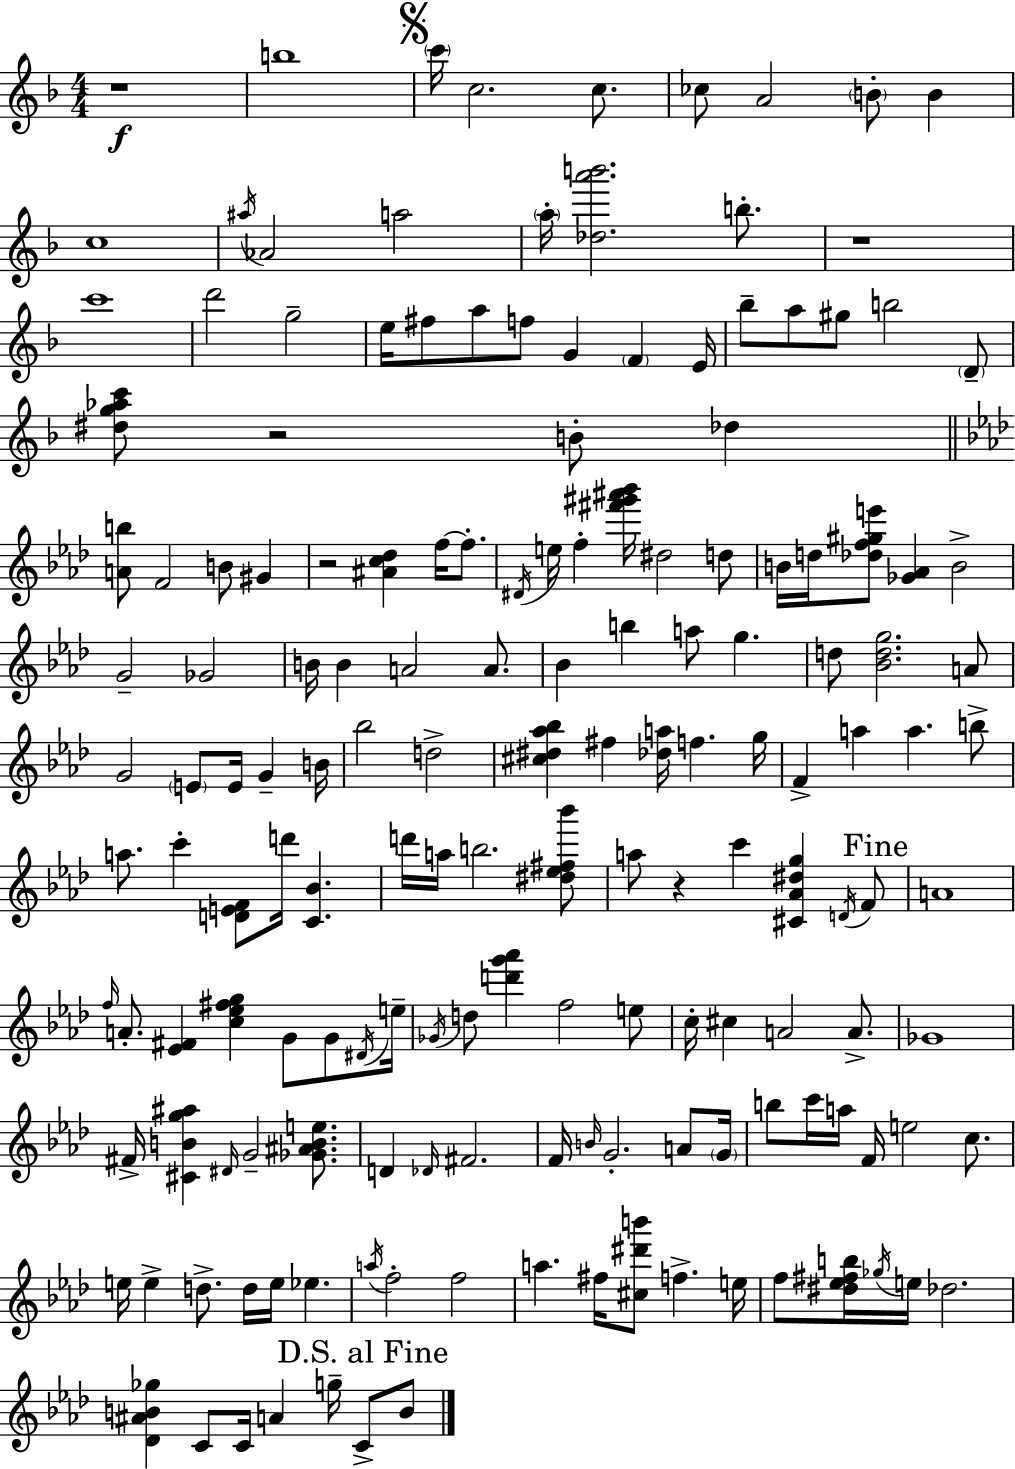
{
  \clef treble
  \numericTimeSignature
  \time 4/4
  \key d \minor
  r1\f | b''1 | \mark \markup { \musicglyph "scripts.segno" } \parenthesize c'''16 c''2. c''8. | ces''8 a'2 \parenthesize b'8-. b'4 | \break c''1 | \acciaccatura { ais''16 } aes'2 a''2 | \parenthesize a''16-. <des'' a''' b'''>2. b''8.-. | r1 | \break c'''1 | d'''2 g''2-- | e''16 fis''8 a''8 f''8 g'4 \parenthesize f'4 e'16 | bes''8-- a''8 gis''8 b''2 \parenthesize d'8-- | \break <dis'' g'' aes'' c'''>8 r2 b'8-. des''4 | \bar "||" \break \key aes \major <a' b''>8 f'2 b'8 gis'4 | r2 <ais' c'' des''>4 f''16~ f''8.-. | \acciaccatura { dis'16 } e''16 f''4-. <fis''' gis''' ais''' bes'''>16 dis''2 d''8 | b'16 d''16 <des'' f'' gis'' e'''>8 <ges' aes'>4 b'2-> | \break g'2-- ges'2 | b'16 b'4 a'2 a'8. | bes'4 b''4 a''8 g''4. | d''8 <bes' d'' g''>2. a'8 | \break g'2 \parenthesize e'8 e'16 g'4-- b'16 | bes''2 d''2-> | <cis'' dis'' aes'' bes''>4 fis''4 <des'' a''>16 f''4. g''16 | f'4-> a''4 a''4. b''8-> | \break a''8. c'''4-. <d' e' f'>8 d'''16 <c' bes'>4. | d'''16 a''16 b''2. <dis'' ees'' fis'' bes'''>8 | a''8 r4 c'''4 <cis' aes' dis'' g''>4 \acciaccatura { d'16 } f'8 | \once \override Score.RehearsalMark.break-visibility = #begin-of-line-invisible \once \override Score.RehearsalMark.self-alignment-X = #RIGHT \mark "Fine" a'1 | \break \grace { f''16 } a'8.-. <ees' fis'>4 <c'' ees'' fis'' g''>4 g'8 g'8 \acciaccatura { dis'16 } e''16-- | \acciaccatura { ges'16 } d''8 <d''' g''' aes'''>4 f''2 e''8 | c''16-. cis''4 a'2 a'8.-> | ges'1 | \break fis'16-> <cis' b' g'' ais''>4 \grace { dis'16 } g'2-- <ges' ais' b' e''>8. | d'4 \grace { des'16 } fis'2. | f'16 \grace { b'16 } g'2.-. a'8 \parenthesize g'16 | b''8 c'''16 a''16 f'16 e''2 c''8. | \break e''16 e''4-> d''8.-> d''16 e''16 ees''4. | \acciaccatura { a''16 } f''2-. f''2 | a''4. fis''16 <cis'' dis''' b'''>8 f''4.-> e''16 | f''8 <dis'' ees'' fis'' b''>16 \acciaccatura { ges''16 } e''16 des''2. | \break <des' ais' b' ges''>4 c'8 c'16 a'4 g''16-- c'8-> b'8 | \once \override Score.RehearsalMark.break-visibility = #begin-of-line-invisible \once \override Score.RehearsalMark.self-alignment-X = #RIGHT \mark "D.S. al Fine" \bar "|."
}